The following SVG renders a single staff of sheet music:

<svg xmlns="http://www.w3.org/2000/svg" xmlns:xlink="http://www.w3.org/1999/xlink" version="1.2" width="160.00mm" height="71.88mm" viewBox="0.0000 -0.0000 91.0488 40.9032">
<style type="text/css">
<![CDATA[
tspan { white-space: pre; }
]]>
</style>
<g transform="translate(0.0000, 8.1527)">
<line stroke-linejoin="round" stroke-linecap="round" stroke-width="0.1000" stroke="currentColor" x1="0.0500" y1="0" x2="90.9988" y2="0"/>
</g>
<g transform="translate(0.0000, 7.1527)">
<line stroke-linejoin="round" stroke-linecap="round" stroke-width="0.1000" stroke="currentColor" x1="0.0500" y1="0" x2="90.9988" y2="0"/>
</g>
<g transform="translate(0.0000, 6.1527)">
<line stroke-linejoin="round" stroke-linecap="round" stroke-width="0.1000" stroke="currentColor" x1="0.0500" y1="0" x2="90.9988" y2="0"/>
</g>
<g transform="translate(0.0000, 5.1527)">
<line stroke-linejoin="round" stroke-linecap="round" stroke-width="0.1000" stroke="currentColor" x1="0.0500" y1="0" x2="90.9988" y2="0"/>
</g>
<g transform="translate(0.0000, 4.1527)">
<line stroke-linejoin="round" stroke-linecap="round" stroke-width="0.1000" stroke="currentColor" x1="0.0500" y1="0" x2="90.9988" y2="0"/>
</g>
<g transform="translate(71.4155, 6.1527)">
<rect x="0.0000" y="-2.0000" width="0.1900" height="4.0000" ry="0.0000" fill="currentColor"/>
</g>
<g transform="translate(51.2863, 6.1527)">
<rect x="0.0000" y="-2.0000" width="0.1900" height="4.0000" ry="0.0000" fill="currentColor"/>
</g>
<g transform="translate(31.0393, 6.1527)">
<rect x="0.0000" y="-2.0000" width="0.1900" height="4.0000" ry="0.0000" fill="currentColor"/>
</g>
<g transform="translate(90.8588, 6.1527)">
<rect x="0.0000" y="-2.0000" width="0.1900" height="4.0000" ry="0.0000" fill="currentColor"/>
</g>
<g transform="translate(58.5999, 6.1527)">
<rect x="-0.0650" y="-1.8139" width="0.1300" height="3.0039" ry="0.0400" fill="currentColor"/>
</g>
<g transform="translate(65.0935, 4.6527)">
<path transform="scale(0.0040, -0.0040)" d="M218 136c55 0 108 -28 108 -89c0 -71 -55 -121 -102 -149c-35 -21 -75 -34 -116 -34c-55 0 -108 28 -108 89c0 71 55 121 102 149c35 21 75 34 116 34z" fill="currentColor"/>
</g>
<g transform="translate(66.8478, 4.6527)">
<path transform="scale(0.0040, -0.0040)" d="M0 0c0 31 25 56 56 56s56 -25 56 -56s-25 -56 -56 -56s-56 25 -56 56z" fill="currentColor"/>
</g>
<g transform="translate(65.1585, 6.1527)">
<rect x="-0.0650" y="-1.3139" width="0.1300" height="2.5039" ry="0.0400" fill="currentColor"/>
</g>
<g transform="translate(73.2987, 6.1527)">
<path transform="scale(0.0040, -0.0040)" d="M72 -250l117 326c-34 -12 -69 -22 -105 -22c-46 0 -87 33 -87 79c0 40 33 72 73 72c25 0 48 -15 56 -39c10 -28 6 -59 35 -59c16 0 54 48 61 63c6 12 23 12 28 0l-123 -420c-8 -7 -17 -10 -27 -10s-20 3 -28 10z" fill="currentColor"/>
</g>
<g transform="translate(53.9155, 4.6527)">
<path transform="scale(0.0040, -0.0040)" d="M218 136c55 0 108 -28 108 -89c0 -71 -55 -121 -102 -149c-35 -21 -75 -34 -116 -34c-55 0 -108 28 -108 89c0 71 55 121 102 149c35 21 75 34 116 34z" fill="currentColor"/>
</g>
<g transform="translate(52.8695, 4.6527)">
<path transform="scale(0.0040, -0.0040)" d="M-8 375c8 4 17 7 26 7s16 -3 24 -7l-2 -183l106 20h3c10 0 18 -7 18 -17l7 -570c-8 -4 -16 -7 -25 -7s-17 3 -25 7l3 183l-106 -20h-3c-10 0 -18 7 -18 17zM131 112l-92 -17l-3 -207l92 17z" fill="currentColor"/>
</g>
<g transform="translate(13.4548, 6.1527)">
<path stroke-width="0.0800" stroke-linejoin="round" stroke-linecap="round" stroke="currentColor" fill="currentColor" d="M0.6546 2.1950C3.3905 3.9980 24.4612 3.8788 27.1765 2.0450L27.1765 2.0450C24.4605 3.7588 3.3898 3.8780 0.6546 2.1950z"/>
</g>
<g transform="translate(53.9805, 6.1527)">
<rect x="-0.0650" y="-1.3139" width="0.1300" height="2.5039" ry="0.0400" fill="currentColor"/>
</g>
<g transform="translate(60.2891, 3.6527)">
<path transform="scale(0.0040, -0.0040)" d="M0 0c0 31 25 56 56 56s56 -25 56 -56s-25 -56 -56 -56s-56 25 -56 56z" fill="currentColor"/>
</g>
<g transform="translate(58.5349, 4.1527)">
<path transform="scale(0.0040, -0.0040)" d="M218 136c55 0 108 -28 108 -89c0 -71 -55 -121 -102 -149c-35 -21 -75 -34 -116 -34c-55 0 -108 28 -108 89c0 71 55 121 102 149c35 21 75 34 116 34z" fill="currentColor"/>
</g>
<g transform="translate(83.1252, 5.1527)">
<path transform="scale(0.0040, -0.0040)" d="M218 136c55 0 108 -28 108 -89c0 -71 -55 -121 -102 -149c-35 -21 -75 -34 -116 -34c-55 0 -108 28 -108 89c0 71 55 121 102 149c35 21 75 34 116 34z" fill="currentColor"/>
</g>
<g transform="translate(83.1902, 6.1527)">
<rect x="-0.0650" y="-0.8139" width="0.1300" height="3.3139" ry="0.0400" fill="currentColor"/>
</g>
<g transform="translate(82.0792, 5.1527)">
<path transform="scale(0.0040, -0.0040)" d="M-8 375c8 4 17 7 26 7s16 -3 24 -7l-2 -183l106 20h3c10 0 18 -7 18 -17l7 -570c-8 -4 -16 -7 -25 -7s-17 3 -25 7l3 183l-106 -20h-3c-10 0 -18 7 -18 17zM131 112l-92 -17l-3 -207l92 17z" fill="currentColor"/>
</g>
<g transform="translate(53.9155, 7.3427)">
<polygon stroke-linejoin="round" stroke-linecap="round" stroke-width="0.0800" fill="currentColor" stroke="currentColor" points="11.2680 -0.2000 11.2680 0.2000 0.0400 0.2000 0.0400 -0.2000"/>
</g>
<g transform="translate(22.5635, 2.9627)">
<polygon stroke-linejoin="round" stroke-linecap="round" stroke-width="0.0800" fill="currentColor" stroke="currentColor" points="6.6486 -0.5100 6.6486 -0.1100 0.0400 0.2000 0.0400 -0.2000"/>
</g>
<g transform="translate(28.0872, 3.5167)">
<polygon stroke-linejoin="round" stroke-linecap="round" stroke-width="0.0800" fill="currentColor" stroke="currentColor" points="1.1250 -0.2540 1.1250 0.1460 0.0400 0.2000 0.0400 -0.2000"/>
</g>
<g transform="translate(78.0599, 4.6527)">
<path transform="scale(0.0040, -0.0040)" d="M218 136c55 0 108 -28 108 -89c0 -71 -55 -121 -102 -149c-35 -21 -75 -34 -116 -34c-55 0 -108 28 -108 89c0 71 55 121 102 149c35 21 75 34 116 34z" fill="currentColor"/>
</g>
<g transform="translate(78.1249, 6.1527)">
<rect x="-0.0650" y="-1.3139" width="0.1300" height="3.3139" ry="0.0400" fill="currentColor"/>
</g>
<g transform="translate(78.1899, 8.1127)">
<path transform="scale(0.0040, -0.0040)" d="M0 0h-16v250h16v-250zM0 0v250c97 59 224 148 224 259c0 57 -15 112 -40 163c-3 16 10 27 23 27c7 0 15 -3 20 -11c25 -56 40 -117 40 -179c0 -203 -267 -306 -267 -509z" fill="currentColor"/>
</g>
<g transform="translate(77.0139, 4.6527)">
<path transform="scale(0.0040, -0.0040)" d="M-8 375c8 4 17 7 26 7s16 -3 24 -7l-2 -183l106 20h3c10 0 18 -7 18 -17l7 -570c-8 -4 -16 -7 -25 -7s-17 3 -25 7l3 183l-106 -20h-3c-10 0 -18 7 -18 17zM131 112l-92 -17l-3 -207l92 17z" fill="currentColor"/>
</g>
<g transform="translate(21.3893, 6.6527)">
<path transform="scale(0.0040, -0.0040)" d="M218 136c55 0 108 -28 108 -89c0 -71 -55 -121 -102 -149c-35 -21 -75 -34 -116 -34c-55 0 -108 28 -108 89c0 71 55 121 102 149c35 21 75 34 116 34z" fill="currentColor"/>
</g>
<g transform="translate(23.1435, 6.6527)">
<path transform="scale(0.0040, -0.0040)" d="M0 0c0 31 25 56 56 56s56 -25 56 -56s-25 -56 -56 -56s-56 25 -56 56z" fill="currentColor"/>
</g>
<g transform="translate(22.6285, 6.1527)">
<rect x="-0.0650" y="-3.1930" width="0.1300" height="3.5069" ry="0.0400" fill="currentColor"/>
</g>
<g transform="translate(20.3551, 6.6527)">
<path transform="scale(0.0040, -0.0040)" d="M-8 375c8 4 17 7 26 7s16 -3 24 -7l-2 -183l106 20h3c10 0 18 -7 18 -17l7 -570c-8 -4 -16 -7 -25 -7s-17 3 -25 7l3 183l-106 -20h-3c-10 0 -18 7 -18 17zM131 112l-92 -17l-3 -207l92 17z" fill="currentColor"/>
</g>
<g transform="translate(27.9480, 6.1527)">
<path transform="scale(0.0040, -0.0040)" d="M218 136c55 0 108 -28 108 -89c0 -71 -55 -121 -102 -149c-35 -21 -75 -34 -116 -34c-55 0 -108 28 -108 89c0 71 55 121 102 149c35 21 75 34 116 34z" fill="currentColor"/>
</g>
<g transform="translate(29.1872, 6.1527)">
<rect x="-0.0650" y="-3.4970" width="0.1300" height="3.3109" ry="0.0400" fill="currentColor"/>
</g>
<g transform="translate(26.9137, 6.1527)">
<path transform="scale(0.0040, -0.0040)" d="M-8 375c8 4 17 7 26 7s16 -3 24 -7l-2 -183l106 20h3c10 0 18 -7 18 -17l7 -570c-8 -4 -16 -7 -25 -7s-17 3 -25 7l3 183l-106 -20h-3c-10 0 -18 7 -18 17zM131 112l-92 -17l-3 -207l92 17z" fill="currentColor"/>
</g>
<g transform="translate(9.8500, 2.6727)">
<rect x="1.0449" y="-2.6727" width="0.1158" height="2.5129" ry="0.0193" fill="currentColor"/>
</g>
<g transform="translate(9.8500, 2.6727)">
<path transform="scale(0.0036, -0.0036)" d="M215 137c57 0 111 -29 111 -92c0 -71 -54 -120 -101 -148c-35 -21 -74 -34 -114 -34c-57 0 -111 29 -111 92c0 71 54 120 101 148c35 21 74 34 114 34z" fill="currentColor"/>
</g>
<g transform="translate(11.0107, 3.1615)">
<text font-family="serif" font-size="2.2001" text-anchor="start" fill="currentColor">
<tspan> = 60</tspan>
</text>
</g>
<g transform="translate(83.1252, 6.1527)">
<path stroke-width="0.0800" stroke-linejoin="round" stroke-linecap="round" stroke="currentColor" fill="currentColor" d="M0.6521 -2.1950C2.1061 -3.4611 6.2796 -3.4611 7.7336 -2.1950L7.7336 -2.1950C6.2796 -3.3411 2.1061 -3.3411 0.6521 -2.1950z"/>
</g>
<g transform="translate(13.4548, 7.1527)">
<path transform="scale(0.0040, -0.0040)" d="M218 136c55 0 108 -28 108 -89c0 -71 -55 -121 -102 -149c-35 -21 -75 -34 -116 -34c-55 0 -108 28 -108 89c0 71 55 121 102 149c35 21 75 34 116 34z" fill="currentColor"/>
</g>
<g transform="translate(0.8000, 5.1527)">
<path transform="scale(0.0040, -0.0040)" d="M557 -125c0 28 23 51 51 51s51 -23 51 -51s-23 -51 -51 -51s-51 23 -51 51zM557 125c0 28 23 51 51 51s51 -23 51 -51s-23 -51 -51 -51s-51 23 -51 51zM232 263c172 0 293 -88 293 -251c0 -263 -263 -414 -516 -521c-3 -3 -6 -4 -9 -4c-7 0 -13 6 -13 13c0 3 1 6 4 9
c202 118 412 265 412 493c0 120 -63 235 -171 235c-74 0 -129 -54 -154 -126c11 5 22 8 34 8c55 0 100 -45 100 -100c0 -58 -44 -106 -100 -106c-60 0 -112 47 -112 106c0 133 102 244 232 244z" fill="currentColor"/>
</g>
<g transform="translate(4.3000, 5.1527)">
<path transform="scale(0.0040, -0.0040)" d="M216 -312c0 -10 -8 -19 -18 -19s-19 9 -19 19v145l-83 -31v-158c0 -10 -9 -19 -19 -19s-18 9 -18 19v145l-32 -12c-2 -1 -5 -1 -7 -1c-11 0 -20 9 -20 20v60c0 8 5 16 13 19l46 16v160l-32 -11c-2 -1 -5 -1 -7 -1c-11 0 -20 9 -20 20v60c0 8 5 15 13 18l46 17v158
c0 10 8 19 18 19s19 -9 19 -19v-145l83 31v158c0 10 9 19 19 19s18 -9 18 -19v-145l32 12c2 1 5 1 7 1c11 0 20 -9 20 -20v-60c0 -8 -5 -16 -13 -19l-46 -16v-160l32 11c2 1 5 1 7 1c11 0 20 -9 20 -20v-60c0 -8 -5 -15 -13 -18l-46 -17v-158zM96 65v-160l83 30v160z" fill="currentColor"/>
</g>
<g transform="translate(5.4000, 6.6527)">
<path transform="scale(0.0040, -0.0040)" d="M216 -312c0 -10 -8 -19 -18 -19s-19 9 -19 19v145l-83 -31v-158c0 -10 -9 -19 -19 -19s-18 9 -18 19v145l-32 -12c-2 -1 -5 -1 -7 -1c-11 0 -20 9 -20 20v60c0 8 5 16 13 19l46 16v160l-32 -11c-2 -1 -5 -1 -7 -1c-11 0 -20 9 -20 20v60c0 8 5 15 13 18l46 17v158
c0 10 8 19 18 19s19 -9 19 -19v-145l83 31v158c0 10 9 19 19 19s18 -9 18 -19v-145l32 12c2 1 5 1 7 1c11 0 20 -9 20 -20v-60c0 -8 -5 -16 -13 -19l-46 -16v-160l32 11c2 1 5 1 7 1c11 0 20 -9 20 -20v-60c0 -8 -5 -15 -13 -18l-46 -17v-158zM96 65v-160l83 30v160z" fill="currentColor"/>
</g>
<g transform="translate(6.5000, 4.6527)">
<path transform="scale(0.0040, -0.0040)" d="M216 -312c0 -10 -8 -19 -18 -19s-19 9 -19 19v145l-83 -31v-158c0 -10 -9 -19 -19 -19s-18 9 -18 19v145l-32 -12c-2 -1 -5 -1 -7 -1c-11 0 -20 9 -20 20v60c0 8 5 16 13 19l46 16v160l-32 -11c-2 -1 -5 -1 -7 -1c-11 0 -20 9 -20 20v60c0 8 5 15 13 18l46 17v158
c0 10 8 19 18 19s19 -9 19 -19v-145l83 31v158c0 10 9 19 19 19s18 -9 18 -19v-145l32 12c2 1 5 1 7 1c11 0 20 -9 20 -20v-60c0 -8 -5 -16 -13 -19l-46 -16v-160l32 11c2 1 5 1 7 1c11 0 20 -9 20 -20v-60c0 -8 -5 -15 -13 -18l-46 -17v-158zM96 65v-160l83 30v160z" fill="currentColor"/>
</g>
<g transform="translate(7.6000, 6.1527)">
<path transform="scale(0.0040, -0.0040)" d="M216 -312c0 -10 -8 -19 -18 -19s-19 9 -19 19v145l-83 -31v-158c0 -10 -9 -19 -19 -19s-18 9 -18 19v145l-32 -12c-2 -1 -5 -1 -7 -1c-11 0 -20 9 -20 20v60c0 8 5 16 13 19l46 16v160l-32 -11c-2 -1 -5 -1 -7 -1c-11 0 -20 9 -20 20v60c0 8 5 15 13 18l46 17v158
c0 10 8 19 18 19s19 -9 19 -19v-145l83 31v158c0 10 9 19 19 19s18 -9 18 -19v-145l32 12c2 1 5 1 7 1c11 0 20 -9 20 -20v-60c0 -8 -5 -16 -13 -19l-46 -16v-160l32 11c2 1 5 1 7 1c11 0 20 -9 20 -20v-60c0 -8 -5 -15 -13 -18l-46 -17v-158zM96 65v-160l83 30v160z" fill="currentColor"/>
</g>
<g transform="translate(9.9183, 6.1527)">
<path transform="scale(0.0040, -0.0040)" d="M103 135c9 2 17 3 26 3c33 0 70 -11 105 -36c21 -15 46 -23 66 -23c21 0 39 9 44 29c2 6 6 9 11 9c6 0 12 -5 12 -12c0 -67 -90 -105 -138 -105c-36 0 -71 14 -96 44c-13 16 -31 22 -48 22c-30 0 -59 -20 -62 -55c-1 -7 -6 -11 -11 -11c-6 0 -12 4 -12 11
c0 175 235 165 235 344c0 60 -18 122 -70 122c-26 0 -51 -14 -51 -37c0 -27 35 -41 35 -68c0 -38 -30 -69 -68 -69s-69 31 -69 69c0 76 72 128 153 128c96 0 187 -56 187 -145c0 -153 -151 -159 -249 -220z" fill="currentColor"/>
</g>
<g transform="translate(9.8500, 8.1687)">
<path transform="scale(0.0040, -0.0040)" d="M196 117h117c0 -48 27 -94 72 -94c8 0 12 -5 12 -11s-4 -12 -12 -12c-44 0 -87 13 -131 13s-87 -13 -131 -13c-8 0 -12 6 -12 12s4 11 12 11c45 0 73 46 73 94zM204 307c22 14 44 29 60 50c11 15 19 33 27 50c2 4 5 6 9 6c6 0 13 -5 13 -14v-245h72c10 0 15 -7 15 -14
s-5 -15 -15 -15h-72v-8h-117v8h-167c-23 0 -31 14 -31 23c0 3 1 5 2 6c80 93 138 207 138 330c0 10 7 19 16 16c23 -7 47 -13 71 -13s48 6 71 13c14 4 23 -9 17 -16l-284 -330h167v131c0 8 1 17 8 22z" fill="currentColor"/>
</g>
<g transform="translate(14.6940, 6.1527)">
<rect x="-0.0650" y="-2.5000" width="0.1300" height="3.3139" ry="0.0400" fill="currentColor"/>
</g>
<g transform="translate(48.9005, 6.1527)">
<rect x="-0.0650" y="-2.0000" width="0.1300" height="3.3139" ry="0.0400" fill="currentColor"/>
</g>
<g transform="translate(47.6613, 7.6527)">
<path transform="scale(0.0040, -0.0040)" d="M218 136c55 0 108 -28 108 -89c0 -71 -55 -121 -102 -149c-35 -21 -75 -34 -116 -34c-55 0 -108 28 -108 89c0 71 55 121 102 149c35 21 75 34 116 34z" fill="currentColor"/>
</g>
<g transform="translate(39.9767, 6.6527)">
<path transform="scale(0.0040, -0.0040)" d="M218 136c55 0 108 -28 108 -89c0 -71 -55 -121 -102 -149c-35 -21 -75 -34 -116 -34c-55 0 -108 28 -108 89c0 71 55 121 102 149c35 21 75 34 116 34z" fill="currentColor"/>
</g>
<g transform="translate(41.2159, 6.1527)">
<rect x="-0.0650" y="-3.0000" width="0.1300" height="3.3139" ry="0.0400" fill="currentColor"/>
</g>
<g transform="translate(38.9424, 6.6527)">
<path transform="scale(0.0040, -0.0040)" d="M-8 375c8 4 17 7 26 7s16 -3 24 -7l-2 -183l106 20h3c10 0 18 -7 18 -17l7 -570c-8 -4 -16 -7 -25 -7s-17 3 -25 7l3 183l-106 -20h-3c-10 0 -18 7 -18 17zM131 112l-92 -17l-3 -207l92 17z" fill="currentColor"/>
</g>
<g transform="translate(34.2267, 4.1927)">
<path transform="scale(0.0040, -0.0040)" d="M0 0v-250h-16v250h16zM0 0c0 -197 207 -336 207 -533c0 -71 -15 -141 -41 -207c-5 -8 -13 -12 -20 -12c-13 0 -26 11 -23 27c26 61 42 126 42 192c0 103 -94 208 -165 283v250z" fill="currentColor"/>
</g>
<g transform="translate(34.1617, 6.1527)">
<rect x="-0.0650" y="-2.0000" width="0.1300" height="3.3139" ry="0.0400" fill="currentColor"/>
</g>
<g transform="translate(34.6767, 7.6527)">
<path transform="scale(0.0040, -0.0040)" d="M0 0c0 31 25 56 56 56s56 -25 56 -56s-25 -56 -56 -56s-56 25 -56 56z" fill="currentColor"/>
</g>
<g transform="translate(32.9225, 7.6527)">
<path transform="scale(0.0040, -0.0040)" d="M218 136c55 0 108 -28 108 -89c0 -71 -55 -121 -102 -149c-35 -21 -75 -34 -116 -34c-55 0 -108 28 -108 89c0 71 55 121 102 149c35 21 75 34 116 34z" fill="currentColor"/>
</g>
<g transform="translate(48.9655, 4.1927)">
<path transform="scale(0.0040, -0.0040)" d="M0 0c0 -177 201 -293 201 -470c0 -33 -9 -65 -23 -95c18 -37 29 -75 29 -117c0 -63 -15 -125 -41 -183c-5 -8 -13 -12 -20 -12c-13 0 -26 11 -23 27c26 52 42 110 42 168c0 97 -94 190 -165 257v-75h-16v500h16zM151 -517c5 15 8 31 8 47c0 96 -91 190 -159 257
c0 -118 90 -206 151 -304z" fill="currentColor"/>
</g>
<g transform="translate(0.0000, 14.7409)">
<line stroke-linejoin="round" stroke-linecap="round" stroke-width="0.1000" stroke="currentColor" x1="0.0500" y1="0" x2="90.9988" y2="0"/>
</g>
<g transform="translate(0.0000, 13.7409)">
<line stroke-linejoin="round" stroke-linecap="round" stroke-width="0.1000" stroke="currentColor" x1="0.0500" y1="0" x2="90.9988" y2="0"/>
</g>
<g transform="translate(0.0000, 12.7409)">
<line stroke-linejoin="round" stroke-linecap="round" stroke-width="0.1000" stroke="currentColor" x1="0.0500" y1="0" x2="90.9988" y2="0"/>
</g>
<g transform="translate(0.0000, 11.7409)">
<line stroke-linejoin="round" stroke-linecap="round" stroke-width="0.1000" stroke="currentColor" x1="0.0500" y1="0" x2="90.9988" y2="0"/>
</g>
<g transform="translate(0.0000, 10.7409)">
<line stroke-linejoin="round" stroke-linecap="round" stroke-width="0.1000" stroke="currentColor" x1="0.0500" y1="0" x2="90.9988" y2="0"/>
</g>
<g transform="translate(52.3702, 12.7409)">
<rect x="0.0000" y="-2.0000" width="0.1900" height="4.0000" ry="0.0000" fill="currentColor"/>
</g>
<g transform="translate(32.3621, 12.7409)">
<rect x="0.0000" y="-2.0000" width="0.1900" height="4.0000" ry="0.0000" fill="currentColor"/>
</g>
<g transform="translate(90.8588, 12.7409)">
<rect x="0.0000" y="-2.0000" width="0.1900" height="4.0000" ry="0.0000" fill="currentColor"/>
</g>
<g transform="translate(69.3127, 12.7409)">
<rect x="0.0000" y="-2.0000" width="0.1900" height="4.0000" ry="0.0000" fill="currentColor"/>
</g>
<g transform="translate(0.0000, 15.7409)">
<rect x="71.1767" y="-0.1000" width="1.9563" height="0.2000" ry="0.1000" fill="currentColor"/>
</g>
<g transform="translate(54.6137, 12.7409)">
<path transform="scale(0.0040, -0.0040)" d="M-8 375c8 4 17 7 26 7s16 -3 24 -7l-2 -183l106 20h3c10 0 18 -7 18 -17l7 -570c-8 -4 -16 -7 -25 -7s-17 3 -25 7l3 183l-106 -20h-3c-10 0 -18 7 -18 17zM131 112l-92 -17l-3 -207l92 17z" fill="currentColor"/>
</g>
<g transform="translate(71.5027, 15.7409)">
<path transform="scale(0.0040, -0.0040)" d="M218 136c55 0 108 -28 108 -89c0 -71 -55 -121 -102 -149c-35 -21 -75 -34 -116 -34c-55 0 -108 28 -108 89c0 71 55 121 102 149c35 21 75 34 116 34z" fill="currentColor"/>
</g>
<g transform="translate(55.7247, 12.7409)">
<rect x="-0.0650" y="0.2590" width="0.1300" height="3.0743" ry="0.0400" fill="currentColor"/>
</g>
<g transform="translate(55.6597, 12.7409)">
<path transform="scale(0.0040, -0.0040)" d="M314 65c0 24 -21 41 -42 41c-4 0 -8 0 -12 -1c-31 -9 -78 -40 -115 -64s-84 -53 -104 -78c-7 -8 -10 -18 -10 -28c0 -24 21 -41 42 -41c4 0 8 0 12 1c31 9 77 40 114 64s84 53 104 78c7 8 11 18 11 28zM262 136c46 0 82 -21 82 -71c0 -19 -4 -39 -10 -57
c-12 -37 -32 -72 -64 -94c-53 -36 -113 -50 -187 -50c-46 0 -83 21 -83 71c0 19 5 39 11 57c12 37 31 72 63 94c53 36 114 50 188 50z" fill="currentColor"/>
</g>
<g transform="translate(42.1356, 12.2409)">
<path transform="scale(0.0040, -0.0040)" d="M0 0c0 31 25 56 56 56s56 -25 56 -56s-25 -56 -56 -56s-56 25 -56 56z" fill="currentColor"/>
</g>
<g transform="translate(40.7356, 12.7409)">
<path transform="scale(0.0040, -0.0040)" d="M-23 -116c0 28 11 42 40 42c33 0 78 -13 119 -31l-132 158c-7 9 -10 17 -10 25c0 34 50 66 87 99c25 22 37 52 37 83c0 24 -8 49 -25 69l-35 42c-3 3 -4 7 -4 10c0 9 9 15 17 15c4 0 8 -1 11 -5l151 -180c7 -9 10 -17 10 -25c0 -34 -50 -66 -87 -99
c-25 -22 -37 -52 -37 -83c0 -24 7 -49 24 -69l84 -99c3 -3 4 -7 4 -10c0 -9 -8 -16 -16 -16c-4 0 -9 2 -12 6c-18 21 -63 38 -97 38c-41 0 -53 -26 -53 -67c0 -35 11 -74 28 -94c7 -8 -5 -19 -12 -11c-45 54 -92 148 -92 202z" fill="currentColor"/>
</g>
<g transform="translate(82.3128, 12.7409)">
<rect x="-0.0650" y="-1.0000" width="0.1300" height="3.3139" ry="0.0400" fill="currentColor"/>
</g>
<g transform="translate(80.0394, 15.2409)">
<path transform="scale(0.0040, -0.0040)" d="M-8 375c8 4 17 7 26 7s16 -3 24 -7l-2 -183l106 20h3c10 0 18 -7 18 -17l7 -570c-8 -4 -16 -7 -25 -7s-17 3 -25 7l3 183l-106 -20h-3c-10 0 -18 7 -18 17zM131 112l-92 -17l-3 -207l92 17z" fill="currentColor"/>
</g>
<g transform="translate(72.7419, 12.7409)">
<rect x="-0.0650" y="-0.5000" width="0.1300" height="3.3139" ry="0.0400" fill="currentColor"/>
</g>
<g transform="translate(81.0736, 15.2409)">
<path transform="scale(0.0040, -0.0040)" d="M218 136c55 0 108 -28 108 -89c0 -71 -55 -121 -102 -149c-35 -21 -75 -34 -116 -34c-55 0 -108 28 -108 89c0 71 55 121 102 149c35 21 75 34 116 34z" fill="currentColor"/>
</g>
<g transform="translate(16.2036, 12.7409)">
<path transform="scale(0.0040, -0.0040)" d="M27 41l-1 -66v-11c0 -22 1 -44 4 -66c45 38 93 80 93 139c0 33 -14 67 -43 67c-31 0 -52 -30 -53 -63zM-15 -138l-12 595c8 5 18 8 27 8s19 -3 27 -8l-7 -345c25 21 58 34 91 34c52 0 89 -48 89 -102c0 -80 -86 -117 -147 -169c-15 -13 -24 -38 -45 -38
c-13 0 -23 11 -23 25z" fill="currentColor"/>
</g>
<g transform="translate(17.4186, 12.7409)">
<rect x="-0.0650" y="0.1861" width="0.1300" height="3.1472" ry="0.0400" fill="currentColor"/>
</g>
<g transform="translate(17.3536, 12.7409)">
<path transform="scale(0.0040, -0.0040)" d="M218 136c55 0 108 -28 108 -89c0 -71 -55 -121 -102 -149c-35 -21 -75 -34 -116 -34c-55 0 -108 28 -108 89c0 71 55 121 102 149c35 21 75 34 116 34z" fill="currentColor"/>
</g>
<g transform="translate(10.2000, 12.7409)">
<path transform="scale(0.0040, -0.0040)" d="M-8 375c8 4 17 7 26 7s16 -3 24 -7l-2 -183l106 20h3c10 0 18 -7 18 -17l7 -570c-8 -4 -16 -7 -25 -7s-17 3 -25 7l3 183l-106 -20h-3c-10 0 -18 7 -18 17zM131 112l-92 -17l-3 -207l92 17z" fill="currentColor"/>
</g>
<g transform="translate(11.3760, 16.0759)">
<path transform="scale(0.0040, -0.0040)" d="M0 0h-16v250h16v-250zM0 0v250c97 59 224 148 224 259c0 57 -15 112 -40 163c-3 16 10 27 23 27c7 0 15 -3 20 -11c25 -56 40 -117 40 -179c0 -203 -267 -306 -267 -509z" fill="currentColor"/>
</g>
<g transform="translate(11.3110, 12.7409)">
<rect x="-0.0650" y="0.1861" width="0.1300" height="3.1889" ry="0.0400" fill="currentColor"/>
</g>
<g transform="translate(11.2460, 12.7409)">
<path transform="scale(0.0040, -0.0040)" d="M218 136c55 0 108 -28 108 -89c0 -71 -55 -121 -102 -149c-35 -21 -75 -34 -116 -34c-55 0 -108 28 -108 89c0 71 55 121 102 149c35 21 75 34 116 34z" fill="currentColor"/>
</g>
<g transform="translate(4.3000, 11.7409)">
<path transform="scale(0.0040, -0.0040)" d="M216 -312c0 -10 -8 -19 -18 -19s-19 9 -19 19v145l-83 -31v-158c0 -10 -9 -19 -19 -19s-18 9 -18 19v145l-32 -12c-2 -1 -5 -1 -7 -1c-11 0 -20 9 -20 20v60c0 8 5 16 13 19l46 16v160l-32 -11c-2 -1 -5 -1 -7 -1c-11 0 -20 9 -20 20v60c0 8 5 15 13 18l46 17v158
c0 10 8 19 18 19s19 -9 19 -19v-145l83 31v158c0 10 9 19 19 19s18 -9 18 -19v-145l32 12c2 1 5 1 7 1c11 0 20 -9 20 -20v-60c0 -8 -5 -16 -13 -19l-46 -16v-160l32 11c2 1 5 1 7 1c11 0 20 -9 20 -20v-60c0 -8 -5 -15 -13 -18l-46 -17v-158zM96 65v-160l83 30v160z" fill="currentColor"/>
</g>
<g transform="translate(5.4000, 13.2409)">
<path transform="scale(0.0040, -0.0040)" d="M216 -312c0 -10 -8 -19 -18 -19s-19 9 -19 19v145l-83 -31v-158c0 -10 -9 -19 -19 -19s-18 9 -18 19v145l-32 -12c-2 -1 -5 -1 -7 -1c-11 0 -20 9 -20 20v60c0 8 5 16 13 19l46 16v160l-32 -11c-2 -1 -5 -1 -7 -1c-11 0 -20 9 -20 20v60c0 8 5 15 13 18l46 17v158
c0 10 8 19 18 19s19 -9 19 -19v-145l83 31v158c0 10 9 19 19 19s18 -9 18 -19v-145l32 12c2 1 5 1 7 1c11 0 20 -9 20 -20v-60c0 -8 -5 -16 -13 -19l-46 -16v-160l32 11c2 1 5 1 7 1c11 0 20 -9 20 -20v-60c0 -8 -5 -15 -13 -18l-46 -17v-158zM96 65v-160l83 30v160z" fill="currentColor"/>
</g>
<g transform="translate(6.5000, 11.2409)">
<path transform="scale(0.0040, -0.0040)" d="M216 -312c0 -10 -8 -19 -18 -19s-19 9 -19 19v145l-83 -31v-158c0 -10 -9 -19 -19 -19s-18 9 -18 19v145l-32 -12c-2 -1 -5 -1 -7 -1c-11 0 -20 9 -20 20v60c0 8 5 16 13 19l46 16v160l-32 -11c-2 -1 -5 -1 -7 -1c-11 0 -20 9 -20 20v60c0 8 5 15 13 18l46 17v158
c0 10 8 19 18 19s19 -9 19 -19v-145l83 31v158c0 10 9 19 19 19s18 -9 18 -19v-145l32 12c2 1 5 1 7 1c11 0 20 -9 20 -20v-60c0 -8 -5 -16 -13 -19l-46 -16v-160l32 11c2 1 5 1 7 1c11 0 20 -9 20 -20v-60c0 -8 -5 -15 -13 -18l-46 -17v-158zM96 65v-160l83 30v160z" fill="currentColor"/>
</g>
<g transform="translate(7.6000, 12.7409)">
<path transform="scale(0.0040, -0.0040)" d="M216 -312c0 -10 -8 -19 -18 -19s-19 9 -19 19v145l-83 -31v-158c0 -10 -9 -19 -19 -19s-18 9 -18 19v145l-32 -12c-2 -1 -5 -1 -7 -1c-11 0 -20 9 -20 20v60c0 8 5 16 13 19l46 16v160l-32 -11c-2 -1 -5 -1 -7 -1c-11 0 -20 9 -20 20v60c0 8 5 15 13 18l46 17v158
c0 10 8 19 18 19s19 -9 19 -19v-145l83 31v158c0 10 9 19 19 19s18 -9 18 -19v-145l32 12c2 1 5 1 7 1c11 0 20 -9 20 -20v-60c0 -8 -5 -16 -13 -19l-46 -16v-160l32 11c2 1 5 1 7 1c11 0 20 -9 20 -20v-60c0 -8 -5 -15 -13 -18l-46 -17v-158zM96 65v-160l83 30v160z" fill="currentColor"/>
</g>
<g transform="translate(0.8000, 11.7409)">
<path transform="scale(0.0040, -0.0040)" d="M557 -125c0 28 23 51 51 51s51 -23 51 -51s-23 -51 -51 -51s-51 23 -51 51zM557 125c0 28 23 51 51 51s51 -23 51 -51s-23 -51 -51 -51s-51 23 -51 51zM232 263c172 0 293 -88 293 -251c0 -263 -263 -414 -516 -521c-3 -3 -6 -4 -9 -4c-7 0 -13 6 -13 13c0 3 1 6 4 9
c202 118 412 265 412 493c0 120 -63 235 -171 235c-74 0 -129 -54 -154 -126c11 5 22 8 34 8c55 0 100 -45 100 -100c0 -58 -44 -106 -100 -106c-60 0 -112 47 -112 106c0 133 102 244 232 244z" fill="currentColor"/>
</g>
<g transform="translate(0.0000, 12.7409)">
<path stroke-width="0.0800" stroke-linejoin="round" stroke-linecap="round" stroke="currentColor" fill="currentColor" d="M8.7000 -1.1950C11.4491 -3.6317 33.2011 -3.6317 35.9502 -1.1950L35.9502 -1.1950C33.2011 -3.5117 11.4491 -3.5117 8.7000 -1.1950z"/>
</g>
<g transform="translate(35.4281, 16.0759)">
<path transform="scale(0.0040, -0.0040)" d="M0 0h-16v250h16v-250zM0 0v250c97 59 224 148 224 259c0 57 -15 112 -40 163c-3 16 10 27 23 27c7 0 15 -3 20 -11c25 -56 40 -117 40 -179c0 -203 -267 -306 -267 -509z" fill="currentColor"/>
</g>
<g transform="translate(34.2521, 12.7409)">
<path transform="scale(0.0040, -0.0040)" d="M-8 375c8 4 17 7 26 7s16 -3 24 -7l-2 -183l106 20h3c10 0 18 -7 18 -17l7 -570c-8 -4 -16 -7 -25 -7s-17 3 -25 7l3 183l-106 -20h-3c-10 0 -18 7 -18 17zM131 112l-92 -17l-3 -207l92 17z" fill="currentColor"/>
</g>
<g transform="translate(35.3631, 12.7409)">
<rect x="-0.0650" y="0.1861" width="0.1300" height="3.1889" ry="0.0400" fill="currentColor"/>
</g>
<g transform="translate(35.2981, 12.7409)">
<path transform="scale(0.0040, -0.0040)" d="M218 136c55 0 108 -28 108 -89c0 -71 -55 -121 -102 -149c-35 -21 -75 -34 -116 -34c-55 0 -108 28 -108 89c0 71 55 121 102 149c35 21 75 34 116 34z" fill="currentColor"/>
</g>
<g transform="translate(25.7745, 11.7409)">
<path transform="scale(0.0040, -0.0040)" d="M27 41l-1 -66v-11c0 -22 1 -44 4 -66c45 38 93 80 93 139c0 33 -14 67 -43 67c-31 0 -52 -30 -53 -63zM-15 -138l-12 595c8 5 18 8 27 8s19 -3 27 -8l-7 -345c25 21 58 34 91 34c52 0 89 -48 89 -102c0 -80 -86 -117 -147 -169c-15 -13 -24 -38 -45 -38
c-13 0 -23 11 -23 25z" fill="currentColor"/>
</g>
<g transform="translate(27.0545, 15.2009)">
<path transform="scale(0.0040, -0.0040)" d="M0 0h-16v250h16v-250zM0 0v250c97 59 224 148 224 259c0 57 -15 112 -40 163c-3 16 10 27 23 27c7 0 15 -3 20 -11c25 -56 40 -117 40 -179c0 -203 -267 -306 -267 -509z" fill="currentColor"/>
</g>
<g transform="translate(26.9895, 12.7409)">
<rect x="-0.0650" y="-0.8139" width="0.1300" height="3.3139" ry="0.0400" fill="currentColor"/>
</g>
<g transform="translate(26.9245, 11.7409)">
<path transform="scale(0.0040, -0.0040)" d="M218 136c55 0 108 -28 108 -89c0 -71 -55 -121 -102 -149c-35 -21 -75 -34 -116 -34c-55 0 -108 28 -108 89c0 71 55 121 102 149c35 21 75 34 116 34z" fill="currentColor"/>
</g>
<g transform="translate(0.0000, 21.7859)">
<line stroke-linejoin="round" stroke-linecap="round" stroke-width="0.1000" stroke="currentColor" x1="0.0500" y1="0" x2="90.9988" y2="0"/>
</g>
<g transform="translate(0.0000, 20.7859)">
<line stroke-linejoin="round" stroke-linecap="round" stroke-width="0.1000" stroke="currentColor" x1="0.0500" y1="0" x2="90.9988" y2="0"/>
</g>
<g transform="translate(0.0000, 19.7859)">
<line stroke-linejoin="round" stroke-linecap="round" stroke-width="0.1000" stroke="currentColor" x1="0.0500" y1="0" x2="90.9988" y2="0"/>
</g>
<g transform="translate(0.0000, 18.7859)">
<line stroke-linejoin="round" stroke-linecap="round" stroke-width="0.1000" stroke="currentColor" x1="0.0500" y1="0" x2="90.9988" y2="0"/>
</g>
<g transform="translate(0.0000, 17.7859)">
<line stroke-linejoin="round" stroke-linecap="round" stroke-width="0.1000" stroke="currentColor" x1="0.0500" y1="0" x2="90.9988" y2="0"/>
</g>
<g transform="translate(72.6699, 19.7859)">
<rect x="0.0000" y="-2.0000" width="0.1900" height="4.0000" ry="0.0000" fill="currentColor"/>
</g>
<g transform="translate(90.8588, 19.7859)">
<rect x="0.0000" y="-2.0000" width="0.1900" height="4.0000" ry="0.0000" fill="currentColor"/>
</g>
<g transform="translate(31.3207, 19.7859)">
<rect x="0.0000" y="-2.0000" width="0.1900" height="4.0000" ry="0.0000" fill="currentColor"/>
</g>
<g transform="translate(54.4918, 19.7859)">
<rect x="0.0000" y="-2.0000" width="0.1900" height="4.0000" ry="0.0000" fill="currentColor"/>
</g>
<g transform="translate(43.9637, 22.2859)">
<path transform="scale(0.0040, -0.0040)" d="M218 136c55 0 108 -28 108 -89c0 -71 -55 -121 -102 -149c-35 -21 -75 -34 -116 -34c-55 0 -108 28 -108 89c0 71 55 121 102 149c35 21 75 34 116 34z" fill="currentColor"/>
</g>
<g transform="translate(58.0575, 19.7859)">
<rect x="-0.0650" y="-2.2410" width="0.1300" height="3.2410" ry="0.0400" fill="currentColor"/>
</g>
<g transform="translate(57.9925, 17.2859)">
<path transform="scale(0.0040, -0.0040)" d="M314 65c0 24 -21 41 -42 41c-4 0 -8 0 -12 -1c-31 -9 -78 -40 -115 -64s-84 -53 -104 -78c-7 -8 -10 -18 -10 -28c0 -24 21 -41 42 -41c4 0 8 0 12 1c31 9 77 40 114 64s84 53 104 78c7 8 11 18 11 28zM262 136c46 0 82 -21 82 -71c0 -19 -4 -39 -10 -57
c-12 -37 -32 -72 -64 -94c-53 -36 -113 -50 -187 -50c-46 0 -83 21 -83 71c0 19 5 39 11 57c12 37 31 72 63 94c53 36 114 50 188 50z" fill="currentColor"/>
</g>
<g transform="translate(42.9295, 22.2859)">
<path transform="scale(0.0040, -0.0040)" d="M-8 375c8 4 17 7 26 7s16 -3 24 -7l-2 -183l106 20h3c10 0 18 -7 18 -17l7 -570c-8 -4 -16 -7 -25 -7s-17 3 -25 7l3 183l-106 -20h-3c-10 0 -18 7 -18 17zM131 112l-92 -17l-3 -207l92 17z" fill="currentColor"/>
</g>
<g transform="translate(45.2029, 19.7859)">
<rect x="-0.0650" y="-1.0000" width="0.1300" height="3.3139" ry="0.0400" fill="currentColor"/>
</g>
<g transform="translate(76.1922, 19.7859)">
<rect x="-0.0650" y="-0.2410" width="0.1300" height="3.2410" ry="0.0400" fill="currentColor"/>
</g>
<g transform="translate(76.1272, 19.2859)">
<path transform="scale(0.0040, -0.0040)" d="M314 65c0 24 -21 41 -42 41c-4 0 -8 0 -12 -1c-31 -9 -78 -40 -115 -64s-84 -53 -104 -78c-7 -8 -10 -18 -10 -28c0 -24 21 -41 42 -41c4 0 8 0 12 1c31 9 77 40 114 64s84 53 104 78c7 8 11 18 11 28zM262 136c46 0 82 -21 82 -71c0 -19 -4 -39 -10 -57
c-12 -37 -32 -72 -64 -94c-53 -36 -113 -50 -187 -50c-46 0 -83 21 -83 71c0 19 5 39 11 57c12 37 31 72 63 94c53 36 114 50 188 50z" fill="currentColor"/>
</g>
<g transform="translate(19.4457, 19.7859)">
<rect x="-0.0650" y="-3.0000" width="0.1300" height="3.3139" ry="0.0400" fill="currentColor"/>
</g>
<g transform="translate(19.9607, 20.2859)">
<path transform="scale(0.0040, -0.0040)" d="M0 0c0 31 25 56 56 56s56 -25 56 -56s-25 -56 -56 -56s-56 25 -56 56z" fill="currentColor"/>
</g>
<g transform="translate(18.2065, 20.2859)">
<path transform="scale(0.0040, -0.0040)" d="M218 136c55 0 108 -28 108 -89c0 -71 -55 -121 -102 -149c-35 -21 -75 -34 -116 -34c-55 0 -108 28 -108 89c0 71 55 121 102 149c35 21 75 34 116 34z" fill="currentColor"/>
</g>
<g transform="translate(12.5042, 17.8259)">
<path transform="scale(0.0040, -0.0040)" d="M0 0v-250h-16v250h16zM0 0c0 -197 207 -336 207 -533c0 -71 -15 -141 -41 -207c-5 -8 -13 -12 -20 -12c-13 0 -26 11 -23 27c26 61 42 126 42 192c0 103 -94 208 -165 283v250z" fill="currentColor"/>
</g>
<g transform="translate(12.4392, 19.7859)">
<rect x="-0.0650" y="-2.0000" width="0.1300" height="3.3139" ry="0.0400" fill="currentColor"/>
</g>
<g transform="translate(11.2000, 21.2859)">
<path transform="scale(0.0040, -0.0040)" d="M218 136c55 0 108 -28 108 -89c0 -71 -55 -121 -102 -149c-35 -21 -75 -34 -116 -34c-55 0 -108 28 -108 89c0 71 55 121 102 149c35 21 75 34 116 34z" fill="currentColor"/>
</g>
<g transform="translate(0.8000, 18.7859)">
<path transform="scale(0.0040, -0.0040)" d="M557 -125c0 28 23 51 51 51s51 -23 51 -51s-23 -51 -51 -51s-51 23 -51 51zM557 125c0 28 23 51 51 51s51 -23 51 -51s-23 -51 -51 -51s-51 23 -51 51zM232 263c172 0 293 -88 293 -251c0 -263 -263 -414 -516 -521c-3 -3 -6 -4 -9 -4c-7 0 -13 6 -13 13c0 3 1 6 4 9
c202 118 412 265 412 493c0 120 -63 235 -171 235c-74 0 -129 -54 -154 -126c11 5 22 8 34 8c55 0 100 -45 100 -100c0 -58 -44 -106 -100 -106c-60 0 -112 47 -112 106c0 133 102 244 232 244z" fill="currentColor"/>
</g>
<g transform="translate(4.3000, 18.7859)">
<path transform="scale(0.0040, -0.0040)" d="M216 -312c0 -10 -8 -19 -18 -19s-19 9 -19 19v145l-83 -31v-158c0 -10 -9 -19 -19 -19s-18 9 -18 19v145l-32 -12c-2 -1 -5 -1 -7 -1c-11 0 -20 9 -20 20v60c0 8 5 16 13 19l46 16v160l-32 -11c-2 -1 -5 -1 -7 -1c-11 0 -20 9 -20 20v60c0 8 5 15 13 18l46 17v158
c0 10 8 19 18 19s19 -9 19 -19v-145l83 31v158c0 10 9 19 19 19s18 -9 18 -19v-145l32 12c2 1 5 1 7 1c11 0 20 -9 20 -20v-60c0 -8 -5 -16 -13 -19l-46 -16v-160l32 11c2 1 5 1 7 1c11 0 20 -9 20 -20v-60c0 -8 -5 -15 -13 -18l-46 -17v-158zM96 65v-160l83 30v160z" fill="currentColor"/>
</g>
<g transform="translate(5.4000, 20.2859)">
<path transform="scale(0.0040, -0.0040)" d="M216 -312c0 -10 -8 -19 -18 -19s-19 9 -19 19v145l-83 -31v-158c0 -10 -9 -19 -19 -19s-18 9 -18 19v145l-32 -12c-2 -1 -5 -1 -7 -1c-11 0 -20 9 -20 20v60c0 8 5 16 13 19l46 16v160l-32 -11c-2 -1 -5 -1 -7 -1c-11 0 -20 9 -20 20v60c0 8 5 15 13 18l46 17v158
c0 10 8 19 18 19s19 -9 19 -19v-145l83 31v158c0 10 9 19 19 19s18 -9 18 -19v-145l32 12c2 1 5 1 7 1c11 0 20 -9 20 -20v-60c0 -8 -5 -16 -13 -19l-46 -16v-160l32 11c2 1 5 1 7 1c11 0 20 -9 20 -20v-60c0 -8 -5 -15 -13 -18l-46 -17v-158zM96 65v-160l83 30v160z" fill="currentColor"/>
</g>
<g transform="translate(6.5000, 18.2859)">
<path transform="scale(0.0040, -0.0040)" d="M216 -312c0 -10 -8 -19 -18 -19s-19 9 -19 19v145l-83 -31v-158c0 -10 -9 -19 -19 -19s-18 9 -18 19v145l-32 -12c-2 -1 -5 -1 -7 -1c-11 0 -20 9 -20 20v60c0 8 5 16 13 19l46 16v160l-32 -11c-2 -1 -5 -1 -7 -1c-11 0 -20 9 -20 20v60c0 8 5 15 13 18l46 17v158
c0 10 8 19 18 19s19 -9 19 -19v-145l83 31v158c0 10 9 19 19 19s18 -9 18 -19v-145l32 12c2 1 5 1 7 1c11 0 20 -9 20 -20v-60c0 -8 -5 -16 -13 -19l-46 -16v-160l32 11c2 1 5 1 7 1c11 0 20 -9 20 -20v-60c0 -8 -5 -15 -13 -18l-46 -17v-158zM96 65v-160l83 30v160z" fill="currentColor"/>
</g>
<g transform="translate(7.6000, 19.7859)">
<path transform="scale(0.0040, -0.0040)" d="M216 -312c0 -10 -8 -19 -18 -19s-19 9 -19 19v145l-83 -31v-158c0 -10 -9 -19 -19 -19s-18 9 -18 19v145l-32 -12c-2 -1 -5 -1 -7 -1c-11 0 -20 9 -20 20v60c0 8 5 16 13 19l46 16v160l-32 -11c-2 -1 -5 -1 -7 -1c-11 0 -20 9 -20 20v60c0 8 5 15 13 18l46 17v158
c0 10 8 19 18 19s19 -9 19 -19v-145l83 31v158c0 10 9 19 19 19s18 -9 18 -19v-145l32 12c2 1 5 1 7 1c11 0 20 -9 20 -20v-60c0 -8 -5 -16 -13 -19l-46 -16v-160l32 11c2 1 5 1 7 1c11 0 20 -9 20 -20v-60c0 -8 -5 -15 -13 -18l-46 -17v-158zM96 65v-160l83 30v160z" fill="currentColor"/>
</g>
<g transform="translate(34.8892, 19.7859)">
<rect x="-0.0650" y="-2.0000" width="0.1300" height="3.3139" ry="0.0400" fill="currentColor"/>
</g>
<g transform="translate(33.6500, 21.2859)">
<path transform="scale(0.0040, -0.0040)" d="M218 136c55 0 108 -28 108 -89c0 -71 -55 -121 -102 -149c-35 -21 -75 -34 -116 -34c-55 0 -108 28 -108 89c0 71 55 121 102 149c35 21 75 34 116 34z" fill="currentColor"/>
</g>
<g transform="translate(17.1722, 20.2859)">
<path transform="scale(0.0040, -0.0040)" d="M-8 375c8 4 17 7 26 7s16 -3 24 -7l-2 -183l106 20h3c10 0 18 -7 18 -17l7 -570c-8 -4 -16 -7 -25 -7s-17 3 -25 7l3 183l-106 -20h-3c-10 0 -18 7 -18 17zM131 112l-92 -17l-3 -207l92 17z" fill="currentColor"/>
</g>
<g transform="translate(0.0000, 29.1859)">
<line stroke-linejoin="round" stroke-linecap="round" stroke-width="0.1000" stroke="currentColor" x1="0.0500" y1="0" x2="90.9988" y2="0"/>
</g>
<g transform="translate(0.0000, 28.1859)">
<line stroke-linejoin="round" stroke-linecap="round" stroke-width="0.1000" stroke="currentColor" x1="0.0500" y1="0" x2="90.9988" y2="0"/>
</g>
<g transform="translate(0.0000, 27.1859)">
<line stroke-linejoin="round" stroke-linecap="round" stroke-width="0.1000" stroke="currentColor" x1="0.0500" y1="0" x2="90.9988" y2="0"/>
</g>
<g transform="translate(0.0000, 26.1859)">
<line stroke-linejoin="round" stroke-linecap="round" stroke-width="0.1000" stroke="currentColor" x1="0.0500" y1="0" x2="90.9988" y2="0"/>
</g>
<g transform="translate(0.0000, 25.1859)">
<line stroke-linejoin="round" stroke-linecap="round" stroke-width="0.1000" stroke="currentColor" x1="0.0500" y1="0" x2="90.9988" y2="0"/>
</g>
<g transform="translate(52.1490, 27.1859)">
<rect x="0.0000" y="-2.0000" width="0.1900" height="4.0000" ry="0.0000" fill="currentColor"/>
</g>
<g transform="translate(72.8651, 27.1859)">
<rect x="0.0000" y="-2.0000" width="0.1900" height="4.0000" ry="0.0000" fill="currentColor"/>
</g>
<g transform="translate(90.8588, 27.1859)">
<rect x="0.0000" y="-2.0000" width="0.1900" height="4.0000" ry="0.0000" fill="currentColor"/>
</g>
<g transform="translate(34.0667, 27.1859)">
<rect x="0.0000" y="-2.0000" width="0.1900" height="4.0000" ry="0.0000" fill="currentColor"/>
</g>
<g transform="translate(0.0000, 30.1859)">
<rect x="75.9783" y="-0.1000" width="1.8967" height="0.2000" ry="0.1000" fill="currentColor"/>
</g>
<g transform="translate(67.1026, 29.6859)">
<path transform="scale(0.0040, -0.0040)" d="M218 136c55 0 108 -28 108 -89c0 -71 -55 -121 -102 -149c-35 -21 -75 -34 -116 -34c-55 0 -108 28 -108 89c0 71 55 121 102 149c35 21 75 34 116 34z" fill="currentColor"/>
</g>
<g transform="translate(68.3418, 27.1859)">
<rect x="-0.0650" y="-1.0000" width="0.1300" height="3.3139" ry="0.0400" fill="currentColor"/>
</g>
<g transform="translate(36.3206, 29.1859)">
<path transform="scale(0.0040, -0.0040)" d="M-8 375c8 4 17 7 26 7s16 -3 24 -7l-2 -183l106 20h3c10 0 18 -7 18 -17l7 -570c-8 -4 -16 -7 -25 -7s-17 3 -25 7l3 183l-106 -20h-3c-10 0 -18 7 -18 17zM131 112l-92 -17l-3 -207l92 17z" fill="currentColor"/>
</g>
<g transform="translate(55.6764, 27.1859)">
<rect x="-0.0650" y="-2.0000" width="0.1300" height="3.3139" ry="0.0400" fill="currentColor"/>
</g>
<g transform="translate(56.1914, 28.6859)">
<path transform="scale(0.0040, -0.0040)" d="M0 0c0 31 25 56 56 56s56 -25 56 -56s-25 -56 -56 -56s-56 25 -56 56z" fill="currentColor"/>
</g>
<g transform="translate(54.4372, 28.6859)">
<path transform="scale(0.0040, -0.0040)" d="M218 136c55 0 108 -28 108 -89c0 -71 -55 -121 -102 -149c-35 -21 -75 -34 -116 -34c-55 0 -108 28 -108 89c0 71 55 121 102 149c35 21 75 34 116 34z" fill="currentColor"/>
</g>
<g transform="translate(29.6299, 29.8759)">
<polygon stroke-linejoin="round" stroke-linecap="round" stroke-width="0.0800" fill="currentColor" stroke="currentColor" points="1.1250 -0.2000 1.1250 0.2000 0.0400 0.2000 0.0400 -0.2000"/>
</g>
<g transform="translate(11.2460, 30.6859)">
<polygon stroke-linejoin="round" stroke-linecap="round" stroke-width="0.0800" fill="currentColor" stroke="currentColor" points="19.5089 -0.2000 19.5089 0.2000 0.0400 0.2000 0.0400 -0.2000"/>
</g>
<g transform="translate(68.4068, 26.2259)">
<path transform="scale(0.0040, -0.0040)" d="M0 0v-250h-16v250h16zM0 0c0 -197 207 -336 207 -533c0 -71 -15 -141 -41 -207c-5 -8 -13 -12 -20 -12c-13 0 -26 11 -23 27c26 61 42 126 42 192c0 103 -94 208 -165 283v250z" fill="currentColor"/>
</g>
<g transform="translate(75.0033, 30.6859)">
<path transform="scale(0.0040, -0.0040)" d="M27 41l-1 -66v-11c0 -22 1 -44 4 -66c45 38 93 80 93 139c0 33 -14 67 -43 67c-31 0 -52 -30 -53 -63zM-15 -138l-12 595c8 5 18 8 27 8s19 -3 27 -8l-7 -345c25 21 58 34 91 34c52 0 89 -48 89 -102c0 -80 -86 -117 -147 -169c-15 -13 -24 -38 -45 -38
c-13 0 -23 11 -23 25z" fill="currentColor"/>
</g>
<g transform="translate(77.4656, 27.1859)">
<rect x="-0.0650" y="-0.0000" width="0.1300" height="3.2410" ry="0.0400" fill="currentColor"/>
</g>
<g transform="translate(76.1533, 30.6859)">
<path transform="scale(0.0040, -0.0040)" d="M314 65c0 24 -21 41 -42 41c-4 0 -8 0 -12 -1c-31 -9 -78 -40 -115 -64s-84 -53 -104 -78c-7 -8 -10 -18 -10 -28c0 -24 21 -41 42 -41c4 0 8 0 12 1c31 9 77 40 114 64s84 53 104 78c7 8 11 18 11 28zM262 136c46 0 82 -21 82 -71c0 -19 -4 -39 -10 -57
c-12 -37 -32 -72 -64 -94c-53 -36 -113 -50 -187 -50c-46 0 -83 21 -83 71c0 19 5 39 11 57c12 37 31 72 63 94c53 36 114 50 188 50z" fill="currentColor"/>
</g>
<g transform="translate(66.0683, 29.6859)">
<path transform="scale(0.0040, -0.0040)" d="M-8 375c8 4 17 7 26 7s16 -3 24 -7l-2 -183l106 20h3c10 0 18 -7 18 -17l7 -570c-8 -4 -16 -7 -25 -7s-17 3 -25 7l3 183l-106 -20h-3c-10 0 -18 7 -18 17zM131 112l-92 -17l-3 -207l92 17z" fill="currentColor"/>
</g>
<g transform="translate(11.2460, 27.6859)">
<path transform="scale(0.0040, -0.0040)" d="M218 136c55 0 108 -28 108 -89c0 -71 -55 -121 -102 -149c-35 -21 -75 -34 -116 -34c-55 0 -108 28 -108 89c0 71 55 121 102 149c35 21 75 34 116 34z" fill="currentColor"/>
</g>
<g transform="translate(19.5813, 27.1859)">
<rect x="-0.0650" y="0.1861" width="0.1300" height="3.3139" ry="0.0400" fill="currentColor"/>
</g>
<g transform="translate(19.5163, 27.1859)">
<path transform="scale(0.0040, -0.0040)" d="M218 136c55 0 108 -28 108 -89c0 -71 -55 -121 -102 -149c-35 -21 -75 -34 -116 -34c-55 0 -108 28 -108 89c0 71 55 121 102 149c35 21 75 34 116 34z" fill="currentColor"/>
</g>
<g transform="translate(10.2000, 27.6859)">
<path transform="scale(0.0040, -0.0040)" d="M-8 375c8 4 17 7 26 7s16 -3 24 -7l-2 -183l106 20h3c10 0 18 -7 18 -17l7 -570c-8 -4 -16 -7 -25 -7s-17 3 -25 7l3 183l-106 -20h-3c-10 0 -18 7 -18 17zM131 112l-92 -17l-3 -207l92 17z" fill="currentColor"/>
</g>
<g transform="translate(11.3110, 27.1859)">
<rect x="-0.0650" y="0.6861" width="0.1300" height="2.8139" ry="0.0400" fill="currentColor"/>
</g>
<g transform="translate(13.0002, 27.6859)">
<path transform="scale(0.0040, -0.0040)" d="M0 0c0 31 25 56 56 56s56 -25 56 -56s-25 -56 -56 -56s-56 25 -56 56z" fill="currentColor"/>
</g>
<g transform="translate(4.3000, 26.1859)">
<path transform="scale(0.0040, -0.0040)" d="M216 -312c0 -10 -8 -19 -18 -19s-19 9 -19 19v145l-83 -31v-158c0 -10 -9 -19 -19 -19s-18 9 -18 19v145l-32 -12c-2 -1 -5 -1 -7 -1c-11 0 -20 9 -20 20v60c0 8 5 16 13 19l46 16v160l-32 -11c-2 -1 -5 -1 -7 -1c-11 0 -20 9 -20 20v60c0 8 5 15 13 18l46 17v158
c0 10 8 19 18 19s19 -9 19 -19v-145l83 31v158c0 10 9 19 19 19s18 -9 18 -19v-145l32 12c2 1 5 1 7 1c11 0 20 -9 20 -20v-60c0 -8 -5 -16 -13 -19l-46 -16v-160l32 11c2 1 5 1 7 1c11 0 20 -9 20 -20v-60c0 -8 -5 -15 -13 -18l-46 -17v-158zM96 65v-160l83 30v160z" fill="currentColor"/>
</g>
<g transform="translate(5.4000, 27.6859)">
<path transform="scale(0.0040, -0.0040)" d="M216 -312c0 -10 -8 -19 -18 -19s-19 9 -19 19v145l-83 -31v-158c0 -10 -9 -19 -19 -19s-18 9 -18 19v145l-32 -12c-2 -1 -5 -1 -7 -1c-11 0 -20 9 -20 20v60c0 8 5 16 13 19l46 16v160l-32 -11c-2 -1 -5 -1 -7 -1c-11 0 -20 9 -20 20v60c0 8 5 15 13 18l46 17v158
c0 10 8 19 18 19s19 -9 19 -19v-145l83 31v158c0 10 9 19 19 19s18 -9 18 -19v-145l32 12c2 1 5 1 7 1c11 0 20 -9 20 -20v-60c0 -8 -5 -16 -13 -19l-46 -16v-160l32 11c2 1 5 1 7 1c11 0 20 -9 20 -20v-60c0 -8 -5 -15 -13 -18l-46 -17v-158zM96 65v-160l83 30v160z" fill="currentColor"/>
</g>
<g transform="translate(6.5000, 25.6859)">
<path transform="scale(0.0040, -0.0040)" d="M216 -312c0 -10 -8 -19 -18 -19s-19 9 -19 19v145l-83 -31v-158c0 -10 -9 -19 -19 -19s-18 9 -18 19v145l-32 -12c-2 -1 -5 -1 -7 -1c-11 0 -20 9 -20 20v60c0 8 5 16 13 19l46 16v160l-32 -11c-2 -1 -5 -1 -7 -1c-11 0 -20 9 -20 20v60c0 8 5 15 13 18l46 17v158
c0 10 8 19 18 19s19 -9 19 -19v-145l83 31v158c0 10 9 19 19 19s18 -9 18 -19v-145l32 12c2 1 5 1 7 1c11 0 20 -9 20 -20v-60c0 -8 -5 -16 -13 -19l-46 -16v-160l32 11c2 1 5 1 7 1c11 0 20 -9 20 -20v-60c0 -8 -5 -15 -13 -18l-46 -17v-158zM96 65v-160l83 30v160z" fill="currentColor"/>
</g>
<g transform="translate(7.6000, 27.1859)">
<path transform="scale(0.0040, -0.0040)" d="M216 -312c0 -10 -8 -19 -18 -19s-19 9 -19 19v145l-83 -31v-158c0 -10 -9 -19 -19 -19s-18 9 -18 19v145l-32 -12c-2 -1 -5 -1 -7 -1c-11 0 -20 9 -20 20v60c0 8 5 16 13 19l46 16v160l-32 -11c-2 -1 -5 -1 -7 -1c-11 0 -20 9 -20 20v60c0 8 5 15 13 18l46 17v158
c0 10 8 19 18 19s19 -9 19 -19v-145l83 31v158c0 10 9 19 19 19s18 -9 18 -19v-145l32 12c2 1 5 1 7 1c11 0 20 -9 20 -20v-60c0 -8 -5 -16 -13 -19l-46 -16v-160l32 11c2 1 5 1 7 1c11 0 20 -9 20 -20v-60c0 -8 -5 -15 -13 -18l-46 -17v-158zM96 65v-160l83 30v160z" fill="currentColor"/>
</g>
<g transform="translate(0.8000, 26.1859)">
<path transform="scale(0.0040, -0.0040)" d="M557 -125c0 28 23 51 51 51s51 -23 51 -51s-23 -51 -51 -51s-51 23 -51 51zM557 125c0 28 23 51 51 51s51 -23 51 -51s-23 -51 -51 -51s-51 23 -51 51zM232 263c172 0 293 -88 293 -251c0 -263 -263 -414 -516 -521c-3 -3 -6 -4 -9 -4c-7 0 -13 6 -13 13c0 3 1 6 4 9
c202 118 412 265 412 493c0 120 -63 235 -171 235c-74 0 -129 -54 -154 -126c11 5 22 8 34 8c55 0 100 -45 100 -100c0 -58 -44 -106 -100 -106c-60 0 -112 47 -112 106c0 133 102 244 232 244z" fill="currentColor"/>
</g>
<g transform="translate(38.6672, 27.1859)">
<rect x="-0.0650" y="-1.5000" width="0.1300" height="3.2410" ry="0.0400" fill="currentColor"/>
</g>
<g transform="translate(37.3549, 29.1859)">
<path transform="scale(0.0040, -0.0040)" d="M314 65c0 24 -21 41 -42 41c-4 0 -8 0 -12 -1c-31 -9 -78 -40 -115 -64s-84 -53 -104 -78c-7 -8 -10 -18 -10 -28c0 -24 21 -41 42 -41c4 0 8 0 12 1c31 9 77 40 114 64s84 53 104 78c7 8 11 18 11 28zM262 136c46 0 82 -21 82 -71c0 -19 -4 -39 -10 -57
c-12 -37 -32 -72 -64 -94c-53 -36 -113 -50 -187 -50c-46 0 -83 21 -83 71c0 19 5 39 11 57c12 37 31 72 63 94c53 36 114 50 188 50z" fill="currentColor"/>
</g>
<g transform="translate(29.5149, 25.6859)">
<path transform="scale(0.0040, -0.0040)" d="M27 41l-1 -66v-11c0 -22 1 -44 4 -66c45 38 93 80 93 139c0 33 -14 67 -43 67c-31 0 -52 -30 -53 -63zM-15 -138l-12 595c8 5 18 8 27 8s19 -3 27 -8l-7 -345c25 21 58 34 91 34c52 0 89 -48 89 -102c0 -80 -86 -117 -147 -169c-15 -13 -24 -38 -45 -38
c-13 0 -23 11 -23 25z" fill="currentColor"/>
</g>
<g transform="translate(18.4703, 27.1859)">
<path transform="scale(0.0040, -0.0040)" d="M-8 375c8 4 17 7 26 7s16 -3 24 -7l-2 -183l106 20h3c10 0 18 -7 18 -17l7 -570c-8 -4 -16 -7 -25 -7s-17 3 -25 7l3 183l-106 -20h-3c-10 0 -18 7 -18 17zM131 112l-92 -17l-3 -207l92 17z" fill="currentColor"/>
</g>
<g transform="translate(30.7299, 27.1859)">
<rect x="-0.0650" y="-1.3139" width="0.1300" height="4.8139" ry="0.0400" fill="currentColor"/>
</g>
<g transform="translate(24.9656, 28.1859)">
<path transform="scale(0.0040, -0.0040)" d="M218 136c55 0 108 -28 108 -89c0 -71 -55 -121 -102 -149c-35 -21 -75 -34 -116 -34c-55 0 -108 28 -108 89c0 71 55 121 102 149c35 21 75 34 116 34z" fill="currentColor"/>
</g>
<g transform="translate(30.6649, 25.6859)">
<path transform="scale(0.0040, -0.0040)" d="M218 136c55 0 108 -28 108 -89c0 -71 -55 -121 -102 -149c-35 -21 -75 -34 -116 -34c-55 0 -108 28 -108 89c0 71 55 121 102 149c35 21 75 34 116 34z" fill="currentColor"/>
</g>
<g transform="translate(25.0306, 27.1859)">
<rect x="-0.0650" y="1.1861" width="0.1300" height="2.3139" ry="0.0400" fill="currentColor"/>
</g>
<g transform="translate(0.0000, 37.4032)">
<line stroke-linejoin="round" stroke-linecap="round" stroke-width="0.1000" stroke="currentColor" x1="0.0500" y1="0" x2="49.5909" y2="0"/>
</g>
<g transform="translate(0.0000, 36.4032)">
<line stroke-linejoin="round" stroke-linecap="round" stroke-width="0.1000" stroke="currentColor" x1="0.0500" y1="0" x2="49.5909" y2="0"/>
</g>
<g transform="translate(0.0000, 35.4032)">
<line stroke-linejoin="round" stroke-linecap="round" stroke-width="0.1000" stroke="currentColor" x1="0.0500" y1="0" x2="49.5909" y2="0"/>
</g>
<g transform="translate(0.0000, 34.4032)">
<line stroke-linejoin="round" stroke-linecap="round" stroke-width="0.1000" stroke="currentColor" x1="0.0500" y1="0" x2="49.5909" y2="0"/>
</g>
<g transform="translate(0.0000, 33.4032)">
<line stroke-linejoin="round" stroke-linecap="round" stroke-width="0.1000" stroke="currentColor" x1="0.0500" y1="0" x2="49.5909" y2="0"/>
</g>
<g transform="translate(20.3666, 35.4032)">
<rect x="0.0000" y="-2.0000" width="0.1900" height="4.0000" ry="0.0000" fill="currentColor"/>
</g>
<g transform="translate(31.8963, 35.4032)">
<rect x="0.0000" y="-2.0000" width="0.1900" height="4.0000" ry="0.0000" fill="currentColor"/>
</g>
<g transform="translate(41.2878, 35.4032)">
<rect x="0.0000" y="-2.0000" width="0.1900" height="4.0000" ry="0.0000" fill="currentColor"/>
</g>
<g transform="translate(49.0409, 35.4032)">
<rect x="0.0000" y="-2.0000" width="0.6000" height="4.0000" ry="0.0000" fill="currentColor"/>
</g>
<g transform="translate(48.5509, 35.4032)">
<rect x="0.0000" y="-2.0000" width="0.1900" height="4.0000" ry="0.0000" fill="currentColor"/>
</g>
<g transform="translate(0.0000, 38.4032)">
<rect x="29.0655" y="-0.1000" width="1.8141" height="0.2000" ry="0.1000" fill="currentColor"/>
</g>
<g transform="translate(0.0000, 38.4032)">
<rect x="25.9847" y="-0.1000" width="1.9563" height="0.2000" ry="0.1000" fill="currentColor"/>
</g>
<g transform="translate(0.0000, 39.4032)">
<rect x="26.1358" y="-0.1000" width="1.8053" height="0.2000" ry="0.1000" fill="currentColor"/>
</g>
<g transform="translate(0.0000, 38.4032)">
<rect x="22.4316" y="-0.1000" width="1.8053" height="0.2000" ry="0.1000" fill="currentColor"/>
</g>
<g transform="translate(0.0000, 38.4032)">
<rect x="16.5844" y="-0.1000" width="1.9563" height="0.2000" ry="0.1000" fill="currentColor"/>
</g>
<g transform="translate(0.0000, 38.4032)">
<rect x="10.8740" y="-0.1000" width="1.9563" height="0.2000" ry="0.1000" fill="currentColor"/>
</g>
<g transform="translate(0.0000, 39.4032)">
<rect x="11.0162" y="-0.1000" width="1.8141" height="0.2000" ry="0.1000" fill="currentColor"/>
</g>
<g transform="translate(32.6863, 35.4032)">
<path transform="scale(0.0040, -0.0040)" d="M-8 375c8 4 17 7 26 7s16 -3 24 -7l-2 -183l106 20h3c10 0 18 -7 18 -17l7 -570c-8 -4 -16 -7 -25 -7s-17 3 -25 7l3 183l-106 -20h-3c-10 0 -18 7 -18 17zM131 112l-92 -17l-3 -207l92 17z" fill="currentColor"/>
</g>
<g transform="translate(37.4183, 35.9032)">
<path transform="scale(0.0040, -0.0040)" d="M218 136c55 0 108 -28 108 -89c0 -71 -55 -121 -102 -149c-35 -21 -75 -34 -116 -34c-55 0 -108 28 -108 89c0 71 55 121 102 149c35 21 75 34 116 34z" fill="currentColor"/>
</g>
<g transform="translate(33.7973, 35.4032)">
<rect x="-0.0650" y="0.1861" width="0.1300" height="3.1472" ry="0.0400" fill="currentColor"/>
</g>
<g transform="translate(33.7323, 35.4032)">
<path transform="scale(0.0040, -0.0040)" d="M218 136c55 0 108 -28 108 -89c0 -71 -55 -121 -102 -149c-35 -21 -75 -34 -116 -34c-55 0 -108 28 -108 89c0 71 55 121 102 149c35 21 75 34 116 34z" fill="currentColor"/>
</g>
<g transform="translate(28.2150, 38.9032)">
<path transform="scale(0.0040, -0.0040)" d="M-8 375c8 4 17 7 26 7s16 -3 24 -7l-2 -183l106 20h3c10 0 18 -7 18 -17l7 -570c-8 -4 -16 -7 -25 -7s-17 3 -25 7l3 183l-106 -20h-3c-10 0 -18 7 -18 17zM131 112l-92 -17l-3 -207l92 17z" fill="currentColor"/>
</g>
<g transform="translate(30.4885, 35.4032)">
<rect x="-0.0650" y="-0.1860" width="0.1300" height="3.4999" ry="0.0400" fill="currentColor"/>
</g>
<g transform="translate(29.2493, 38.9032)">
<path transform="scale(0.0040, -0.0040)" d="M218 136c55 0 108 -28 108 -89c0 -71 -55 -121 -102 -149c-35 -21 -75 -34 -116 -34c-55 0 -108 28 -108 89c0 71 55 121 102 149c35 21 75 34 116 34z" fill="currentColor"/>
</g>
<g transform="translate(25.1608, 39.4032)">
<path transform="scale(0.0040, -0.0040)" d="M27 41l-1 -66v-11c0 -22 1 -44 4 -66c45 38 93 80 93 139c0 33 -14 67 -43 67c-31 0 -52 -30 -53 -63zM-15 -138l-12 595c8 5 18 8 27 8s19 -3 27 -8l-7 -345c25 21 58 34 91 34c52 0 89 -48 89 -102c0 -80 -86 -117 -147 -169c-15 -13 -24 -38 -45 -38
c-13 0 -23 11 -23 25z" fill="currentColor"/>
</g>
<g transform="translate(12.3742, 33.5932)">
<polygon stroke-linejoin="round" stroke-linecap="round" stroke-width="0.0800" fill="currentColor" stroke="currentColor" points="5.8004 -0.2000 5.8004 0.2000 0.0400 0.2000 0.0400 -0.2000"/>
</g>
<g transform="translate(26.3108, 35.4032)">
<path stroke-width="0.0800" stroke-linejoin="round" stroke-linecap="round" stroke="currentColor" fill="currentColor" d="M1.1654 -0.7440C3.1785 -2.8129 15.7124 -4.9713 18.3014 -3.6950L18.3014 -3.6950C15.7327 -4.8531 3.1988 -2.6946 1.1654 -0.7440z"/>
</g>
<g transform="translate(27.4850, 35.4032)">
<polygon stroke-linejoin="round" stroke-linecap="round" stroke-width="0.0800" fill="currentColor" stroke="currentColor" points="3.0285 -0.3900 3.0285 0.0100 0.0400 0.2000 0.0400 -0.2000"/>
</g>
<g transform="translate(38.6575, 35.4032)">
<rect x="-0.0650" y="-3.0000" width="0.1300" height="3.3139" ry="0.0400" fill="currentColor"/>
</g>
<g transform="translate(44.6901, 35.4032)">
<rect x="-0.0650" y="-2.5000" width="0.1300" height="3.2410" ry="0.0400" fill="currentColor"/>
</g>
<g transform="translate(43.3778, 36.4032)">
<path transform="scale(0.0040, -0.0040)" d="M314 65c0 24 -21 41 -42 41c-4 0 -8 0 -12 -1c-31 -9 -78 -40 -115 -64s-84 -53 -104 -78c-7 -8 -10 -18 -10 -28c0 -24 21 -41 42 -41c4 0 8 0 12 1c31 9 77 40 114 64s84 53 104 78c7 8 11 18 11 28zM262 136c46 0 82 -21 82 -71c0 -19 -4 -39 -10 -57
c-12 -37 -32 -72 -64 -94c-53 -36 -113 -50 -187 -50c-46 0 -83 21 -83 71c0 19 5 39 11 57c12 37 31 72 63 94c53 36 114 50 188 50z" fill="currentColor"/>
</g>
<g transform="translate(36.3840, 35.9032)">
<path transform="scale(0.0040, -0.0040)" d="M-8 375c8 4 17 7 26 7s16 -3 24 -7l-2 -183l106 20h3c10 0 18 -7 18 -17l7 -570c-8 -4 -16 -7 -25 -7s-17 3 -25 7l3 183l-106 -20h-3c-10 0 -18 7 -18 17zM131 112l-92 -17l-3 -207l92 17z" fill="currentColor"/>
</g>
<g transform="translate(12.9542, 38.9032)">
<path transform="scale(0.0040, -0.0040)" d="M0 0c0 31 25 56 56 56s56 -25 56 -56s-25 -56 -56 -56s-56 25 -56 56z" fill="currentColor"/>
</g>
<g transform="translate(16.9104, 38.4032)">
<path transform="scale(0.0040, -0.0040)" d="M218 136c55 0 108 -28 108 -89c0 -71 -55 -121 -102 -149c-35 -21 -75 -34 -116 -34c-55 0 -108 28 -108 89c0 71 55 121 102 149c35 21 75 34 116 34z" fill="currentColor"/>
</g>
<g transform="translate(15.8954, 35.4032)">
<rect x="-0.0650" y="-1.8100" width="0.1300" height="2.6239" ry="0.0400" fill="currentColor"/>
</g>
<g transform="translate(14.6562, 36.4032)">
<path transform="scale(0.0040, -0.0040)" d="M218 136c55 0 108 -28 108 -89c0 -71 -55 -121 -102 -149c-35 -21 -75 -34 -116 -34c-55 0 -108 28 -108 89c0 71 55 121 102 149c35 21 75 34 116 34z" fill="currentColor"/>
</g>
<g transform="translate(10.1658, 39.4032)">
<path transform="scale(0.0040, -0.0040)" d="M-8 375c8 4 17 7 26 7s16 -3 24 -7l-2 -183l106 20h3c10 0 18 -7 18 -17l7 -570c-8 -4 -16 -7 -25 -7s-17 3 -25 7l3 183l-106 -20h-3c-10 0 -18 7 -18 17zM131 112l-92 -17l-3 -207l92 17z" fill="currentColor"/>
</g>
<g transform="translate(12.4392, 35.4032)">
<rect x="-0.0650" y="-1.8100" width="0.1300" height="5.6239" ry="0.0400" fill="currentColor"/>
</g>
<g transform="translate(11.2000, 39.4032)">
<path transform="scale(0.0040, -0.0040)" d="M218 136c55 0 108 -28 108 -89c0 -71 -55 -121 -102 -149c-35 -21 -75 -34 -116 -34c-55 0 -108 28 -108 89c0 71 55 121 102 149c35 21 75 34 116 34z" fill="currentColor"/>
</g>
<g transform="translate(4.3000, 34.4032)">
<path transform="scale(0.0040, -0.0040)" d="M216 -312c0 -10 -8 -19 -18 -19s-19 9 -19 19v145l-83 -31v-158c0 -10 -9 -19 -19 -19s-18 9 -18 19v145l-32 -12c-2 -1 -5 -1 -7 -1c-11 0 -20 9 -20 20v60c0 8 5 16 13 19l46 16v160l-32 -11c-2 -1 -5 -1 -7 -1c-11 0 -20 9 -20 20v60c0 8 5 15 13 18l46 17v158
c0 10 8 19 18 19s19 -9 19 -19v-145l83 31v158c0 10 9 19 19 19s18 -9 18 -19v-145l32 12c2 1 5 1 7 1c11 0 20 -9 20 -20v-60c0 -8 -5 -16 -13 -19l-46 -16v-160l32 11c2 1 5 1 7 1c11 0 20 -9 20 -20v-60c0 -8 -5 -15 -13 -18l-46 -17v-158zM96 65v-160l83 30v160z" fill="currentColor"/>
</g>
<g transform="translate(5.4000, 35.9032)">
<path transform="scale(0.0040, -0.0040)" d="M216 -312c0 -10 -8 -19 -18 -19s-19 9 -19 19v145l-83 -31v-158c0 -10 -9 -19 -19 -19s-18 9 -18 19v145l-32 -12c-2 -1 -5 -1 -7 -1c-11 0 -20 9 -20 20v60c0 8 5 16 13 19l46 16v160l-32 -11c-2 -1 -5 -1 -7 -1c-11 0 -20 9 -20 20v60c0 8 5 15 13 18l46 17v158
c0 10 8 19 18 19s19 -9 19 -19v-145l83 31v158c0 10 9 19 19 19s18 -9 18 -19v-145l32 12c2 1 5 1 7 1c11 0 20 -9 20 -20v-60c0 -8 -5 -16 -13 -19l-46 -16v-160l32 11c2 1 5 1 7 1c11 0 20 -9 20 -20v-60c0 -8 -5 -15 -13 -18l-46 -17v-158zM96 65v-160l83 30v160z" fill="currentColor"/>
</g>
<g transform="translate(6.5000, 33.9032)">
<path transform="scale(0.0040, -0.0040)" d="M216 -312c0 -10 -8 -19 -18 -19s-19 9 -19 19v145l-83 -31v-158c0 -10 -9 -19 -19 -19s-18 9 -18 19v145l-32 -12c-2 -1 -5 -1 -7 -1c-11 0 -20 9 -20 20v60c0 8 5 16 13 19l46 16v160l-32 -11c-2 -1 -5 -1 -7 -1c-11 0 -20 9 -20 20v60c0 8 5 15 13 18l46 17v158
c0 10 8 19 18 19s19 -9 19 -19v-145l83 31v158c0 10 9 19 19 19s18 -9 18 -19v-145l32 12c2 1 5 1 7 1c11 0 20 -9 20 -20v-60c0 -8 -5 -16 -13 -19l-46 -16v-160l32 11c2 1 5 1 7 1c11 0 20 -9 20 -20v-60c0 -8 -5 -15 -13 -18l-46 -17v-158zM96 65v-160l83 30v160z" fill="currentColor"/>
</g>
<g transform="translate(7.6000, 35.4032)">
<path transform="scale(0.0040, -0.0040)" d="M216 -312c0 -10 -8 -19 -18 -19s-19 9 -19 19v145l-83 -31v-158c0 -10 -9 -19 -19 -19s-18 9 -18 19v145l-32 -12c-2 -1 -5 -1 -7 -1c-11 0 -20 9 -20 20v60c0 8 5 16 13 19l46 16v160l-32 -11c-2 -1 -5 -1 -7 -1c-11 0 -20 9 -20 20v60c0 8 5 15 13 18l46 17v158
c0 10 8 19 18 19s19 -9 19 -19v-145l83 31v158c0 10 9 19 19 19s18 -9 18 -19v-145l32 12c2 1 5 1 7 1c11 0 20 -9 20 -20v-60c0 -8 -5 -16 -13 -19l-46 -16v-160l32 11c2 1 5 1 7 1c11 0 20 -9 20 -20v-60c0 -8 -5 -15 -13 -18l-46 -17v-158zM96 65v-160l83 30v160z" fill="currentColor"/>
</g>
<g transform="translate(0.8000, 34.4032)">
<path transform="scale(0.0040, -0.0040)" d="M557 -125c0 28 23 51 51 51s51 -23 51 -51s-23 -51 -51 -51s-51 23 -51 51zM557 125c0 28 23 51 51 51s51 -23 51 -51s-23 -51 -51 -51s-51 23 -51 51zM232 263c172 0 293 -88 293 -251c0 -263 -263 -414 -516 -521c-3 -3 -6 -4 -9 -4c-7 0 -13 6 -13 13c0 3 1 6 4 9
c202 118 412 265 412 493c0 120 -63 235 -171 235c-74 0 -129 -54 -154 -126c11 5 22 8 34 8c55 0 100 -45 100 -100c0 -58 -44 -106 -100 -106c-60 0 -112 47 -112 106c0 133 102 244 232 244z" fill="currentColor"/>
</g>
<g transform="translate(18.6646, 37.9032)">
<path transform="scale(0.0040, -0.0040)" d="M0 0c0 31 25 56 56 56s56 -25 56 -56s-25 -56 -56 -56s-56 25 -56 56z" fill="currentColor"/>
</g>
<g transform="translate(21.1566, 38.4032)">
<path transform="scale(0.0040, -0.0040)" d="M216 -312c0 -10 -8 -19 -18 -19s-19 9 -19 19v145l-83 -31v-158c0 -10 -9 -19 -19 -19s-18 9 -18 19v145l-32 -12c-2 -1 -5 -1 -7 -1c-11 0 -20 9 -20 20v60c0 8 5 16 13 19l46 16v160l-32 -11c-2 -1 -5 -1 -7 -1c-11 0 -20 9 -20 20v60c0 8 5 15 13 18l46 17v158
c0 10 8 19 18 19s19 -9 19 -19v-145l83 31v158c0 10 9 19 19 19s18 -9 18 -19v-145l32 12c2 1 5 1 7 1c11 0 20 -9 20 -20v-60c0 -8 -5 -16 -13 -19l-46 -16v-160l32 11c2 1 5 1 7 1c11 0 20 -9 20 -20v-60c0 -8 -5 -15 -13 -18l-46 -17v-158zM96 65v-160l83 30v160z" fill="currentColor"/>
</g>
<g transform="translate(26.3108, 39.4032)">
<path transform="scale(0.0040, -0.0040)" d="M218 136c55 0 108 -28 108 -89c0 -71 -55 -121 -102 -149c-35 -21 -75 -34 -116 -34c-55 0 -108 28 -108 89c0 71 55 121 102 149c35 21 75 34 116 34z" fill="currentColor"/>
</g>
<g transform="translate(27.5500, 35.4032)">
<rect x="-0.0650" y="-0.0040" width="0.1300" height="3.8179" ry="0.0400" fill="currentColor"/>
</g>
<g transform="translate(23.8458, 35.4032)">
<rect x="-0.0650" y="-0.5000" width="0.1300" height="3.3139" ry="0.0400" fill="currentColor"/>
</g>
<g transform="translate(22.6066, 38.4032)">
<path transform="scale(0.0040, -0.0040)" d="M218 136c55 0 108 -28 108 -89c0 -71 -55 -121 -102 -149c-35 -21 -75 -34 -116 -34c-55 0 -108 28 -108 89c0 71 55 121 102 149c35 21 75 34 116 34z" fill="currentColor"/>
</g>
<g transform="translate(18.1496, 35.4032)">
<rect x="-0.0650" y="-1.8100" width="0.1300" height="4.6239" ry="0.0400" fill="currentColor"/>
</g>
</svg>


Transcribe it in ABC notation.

X:1
T:
M:2/4
L:1/8
Q:1/4=60
K:E clef=bass
(B,,2 =C,3/2 =D,/2 | A,,3/2 =C,2) A,,/2 | =G, A,3/2 =G,3/2 | z =G, (=F,2 |
=D, _D,2 _F, | =D,) z3 | =D,4 | E,,2 =F,,2 |
A,, =C,3 | A,,2 =F,,2 | B,4 | E,4 |
=C,3/2 =D, B,, _G,/2 | =G,,4 | A,,3 =F,, | _D,,4 |
=C,,3/2 B,, E,,3/2 | ^E,,2 (_C,, =D,, | =D,2 =C,2 | B,,4) |]